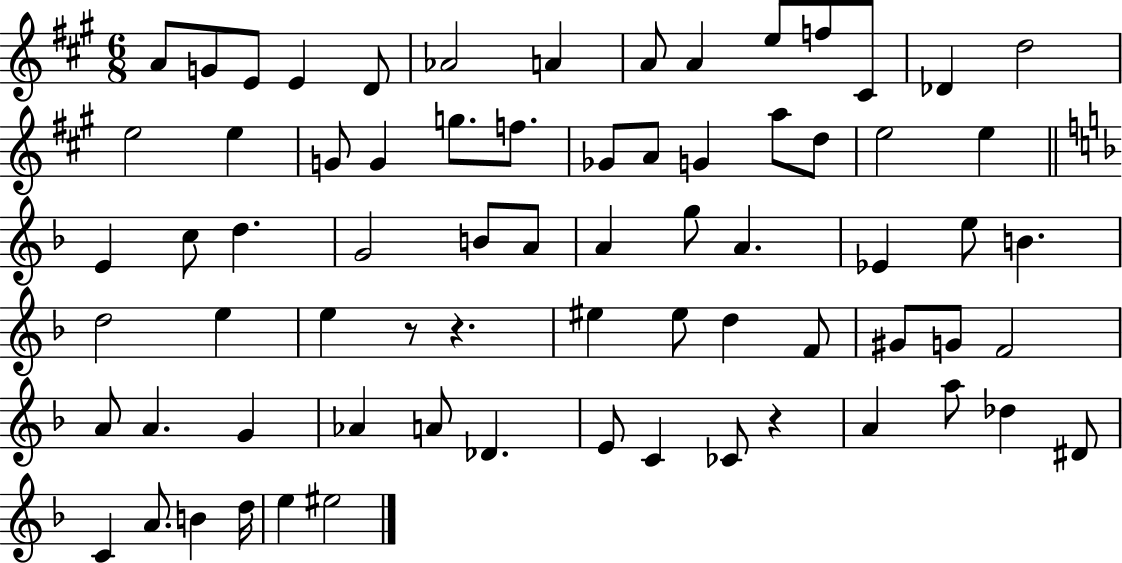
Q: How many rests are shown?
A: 3